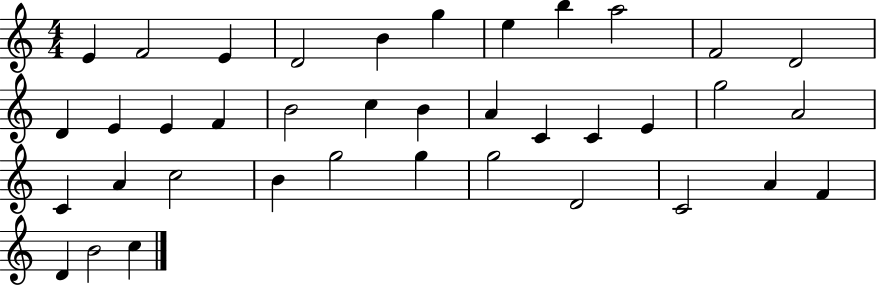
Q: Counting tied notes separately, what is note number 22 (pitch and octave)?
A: E4